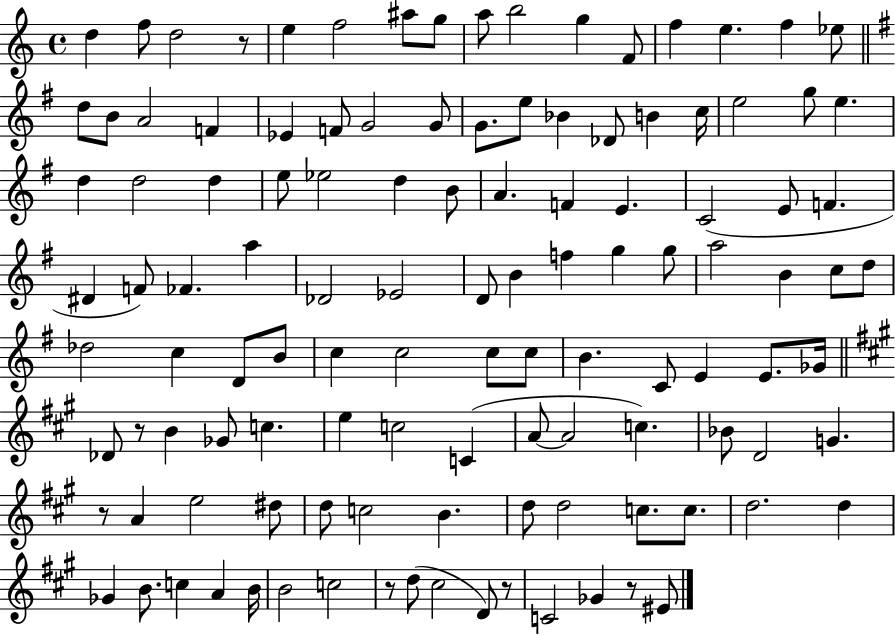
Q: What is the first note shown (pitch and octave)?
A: D5